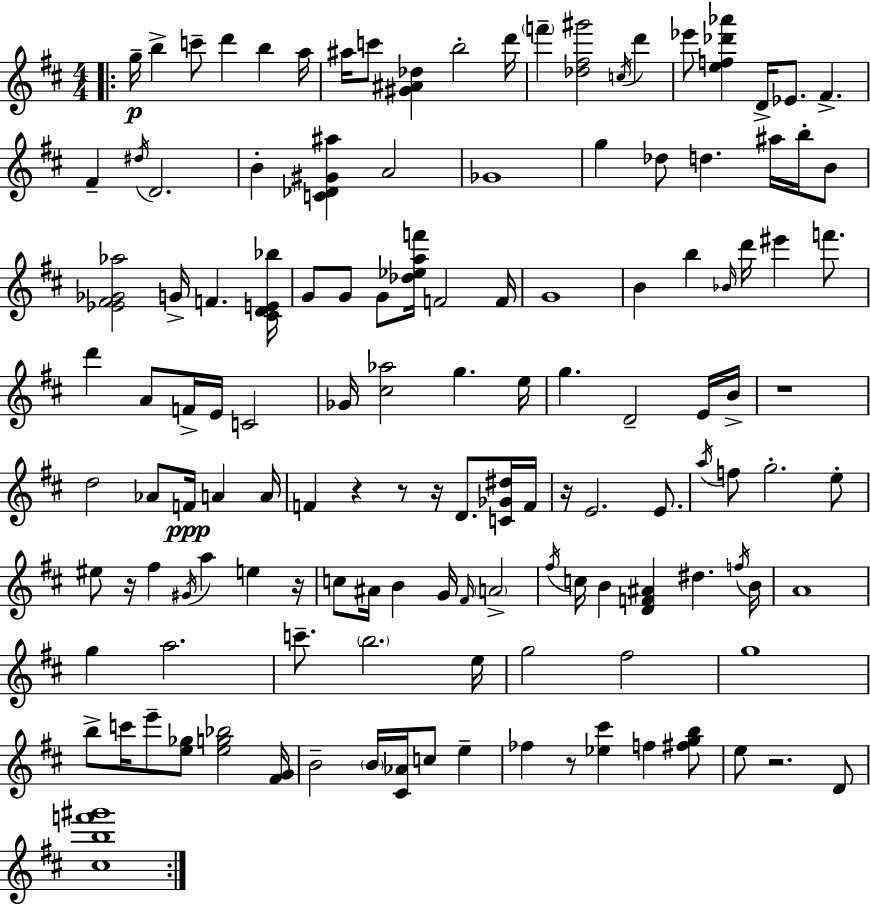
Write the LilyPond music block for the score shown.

{
  \clef treble
  \numericTimeSignature
  \time 4/4
  \key d \major
  \repeat volta 2 { \bar ".|:" g''16--\p b''4-> c'''8-- d'''4 b''4 a''16 | ais''16 c'''8 <gis' ais' des''>4 b''2-. d'''16 | \parenthesize f'''4-- <des'' fis'' gis'''>2 \acciaccatura { c''16 } d'''4 | ees'''8 <e'' f'' des''' aes'''>4 d'16-> ees'8. fis'4.-> | \break fis'4-- \acciaccatura { dis''16 } d'2. | b'4-. <c' des' gis' ais''>4 a'2 | ges'1 | g''4 des''8 d''4. ais''16 b''16-. b'8 | \break <ees' fis' ges' aes''>2 g'16-> f'4. <cis' d' e' bes''>16 | g'8 g'8 g'8 <des'' ees'' a'' f'''>16 f'2 f'16 | g'1 | b'4 b''4 \grace { bes'16 } d'''16 eis'''4 f'''8. | \break d'''4 a'8 f'16-> e'16 c'2 | ges'16 <cis'' aes''>2 g''4. e''16 | g''4. d'2-- e'16 b'16-> | r1 | \break d''2 aes'8 f'16\ppp a'4 a'16 | f'4 r4 r8 r16 d'8. <c' ges' dis''>16 f'16 | r16 e'2. e'8. | \acciaccatura { a''16 } f''8 g''2.-. e''8-. | \break eis''8 r16 fis''4 \acciaccatura { gis'16 } a''4 e''4 r16 | c''8 ais'16 b'4 g'16 \grace { fis'16 } \parenthesize a'2-> | \acciaccatura { fis''16 } c''16 b'4 <d' f' ais'>4 dis''4. \acciaccatura { f''16 } b'16 | a'1 | \break g''4 a''2. | c'''8.-- \parenthesize b''2. e''16 | g''2 fis''2 | g''1 | \break b''8-> c'''16 e'''8-- <e'' ges''>8 <e'' g'' bes''>2 <fis' g'>16 | b'2-- \parenthesize b'16 <cis' aes'>16 c''8 e''4-- | fes''4 r8 <ees'' cis'''>4 f''4 <fis'' g'' b''>8 | e''8 r2. d'8 | \break <cis'' b'' f''' gis'''>1 | }
}